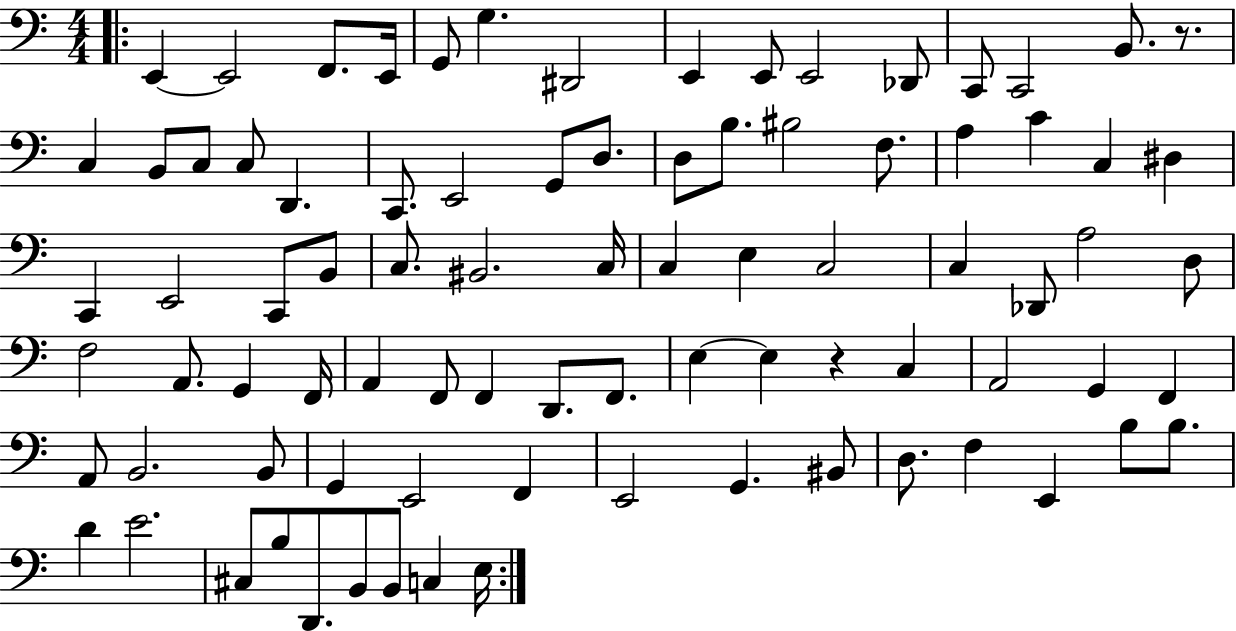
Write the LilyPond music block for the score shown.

{
  \clef bass
  \numericTimeSignature
  \time 4/4
  \key c \major
  \repeat volta 2 { \bar ".|:" e,4~ e,2 f,8. e,16 | g,8 g4. dis,2 | e,4 e,8 e,2 des,8 | c,8 c,2 b,8. r8. | \break c4 b,8 c8 c8 d,4. | c,8. e,2 g,8 d8. | d8 b8. bis2 f8. | a4 c'4 c4 dis4 | \break c,4 e,2 c,8 b,8 | c8. bis,2. c16 | c4 e4 c2 | c4 des,8 a2 d8 | \break f2 a,8. g,4 f,16 | a,4 f,8 f,4 d,8. f,8. | e4~ e4 r4 c4 | a,2 g,4 f,4 | \break a,8 b,2. b,8 | g,4 e,2 f,4 | e,2 g,4. bis,8 | d8. f4 e,4 b8 b8. | \break d'4 e'2. | cis8 b8 d,8. b,8 b,8 c4 e16 | }
}